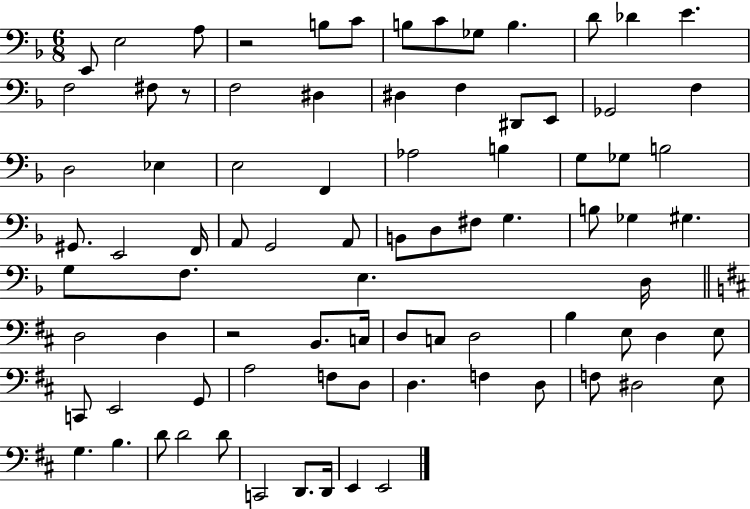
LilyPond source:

{
  \clef bass
  \numericTimeSignature
  \time 6/8
  \key f \major
  e,8 e2 a8 | r2 b8 c'8 | b8 c'8 ges8 b4. | d'8 des'4 e'4. | \break f2 fis8 r8 | f2 dis4 | dis4 f4 dis,8 e,8 | ges,2 f4 | \break d2 ees4 | e2 f,4 | aes2 b4 | g8 ges8 b2 | \break gis,8. e,2 f,16 | a,8 g,2 a,8 | b,8 d8 fis8 g4. | b8 ges4 gis4. | \break g8 f8. e4. d16 | \bar "||" \break \key d \major d2 d4 | r2 b,8. c16 | d8 c8 d2 | b4 e8 d4 e8 | \break c,8 e,2 g,8 | a2 f8 d8 | d4. f4 d8 | f8 dis2 e8 | \break g4. b4. | d'8 d'2 d'8 | c,2 d,8. d,16 | e,4 e,2 | \break \bar "|."
}